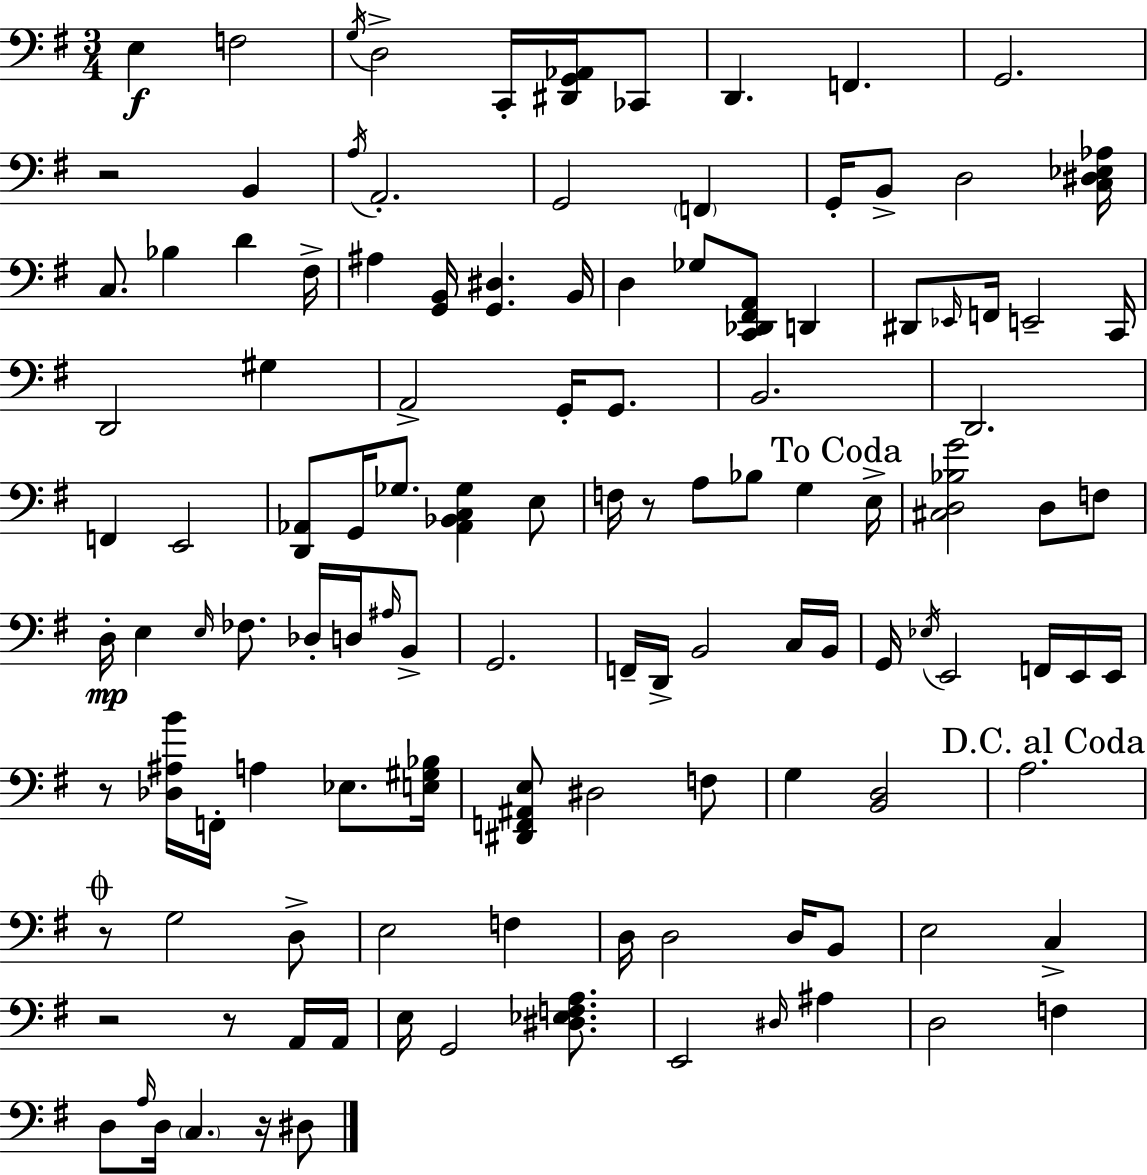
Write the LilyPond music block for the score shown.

{
  \clef bass
  \numericTimeSignature
  \time 3/4
  \key e \minor
  e4\f f2 | \acciaccatura { g16 } d2-> c,16-. <dis, g, aes,>16 ces,8 | d,4. f,4. | g,2. | \break r2 b,4 | \acciaccatura { a16 } a,2.-. | g,2 \parenthesize f,4 | g,16-. b,8-> d2 <c dis ees aes>16 | \break c8. bes4 d'4 fis16-> | ais4 <g, b,>16 <g, dis>4. b,16 | d4 ges8 <c, des, fis, a,>8 d,4 | dis,8 \grace { ees,16 } f,16 e,2-- c,16 | \break d,2 gis4 | a,2-> g,16-. g,8. | b,2. | d,2. | \break f,4 e,2 | <d, aes,>8 g,16 ges8. <aes, bes, c ges>4 e8 | f16 r8 a8 bes8 g4 e16-> | \once \override Score.RehearsalMark.break-visibility = #begin-of-line-invisible \once \override Score.RehearsalMark.self-alignment-X = #RIGHT \mark "To Coda" <cis d bes g'>2 d8 f8 | \break d16-.\mp e4 \grace { e16 } fes8. des16-. d16 \grace { ais16 } b,8-> | g,2. | f,16-- d,16-> b,2 c16 b,16 | g,16 \acciaccatura { ees16 } e,2 f,16 e,16 e,16 | \break r8 <des ais b'>16 f,16-. a4 ees8. <e gis bes>16 | <dis, f, ais, e>8 dis2 f8 | g4 <b, d>2 | a2. | \break \once \override Score.RehearsalMark.break-visibility = #begin-of-line-invisible \once \override Score.RehearsalMark.self-alignment-X = #RIGHT \mark "D.C. al Coda" <>^\markup { \musicglyph "scripts.coda" } r8 g2 d8-> | e2 f4 | d16 d2 d16 b,8 | e2 c4-> | \break r2 r8 a,16 a,16 | e16 g,2 <dis ees f a>8. | e,2 \grace { dis16 } ais4 | d2 f4 | \break d8 \grace { a16 } d16 \parenthesize c4. r16 dis8 | \bar "|."
}